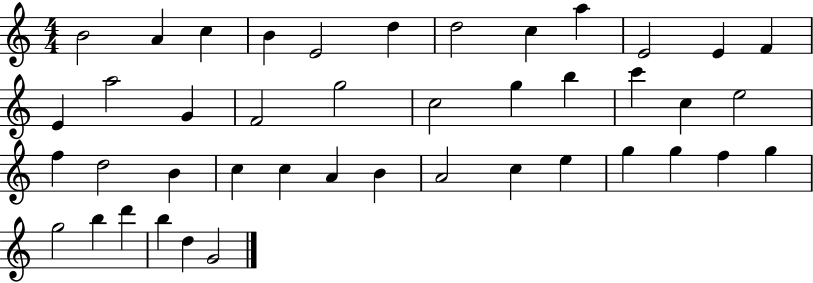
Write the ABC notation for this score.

X:1
T:
M:4/4
L:1/8
K:C
B4 A2 c2 | B2 E4 d2 | d4 c2 a2 | E4 E2 F2 |
E2 a4 G2 | F4 g4 | c4 g2 b2 | c'2 c2 e4 |
f2 d4 B2 | c2 c2 A2 B2 | A4 c2 e2 | g2 g2 f2 g2 |
g4 b2 d'2 | b2 d2 G4 |]